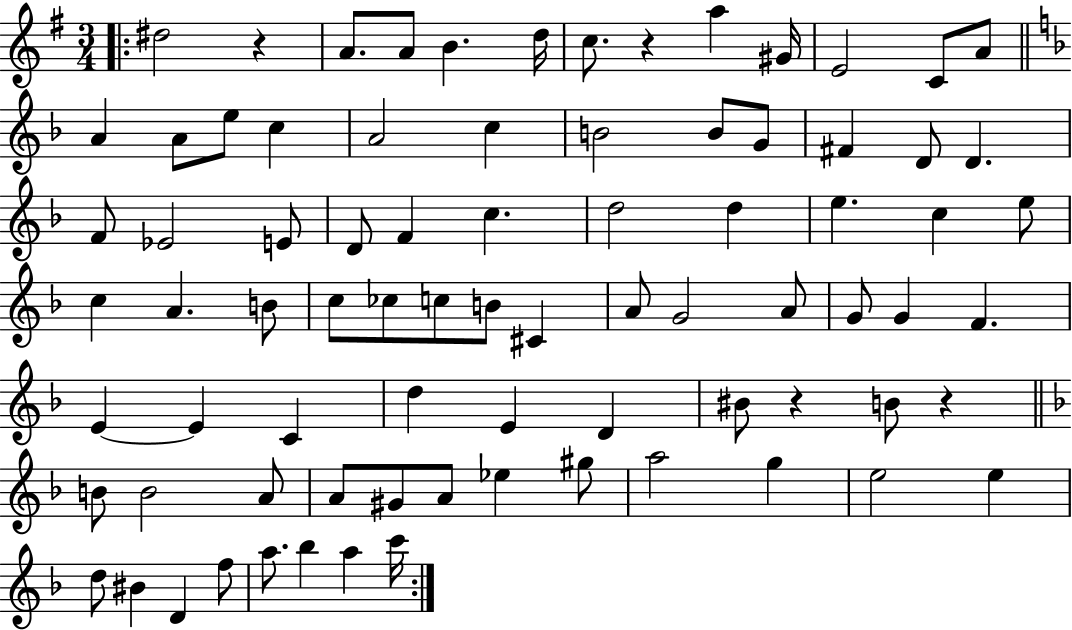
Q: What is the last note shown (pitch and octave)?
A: C6